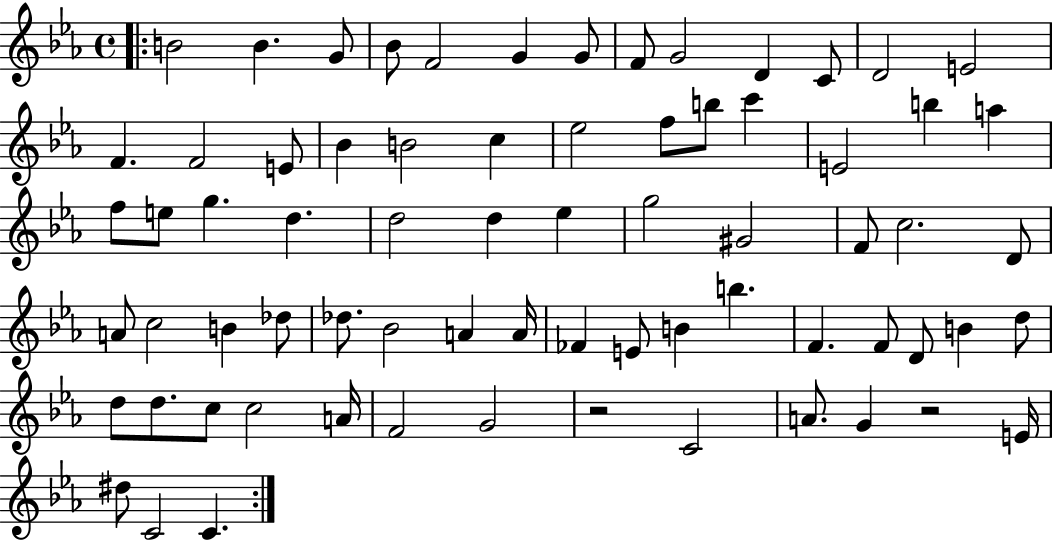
{
  \clef treble
  \time 4/4
  \defaultTimeSignature
  \key ees \major
  \repeat volta 2 { \bar ".|:" b'2 b'4. g'8 | bes'8 f'2 g'4 g'8 | f'8 g'2 d'4 c'8 | d'2 e'2 | \break f'4. f'2 e'8 | bes'4 b'2 c''4 | ees''2 f''8 b''8 c'''4 | e'2 b''4 a''4 | \break f''8 e''8 g''4. d''4. | d''2 d''4 ees''4 | g''2 gis'2 | f'8 c''2. d'8 | \break a'8 c''2 b'4 des''8 | des''8. bes'2 a'4 a'16 | fes'4 e'8 b'4 b''4. | f'4. f'8 d'8 b'4 d''8 | \break d''8 d''8. c''8 c''2 a'16 | f'2 g'2 | r2 c'2 | a'8. g'4 r2 e'16 | \break dis''8 c'2 c'4. | }
}